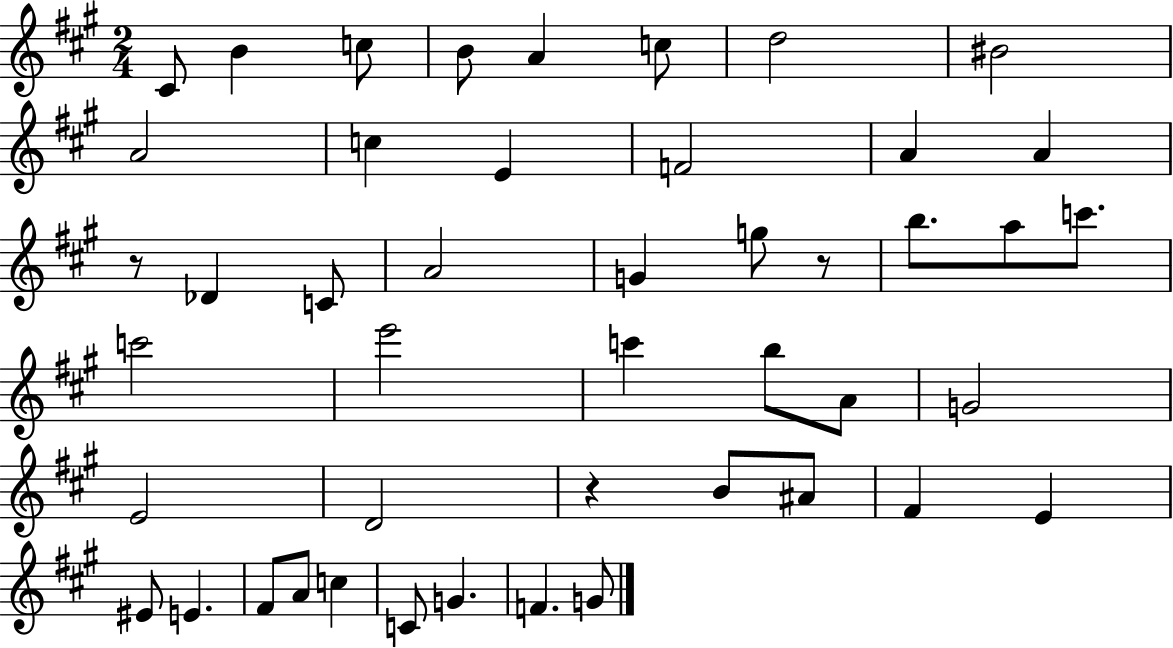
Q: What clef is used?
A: treble